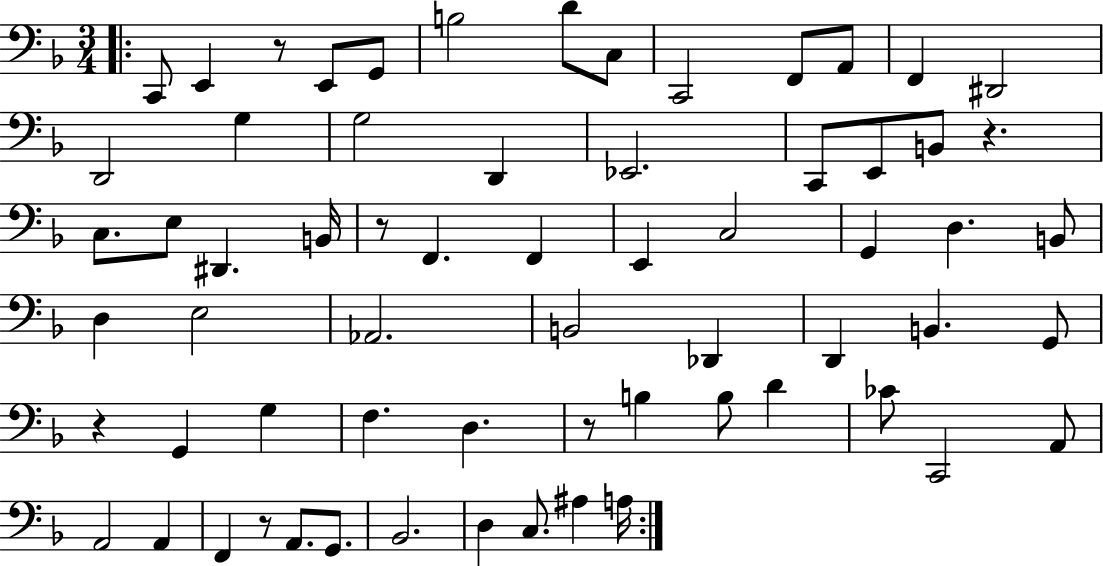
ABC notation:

X:1
T:
M:3/4
L:1/8
K:F clef=bass
|: C,, E,,2 z E,, G,, | =B,4 D C, | C,,4 F,, A,, | F,,2 ^D,,4 |
D,,4 G,2 | G,4 D,,2 | _E,,6 | C,, E,, =B,, z3 |
C,3/2 E, ^D,,3 =B,,/2 | z F,,3 F,,2 | E,,2 C,4 | G,,2 D,3 =B,, |
D,2 E,4 | _A,,6 | =B,,4 _D,,2 | D,,2 =B,,3 G,, |
z2 G,,2 G,2 | F,3 D,3 | z =B,2 =B, D2 | _C =C,,4 A,, |
A,,4 A,,2 | F,,2 z A,,3/2 G,,3/2 | B,,6 | D,2 C,3/2 ^A,2 =A,/2 :|